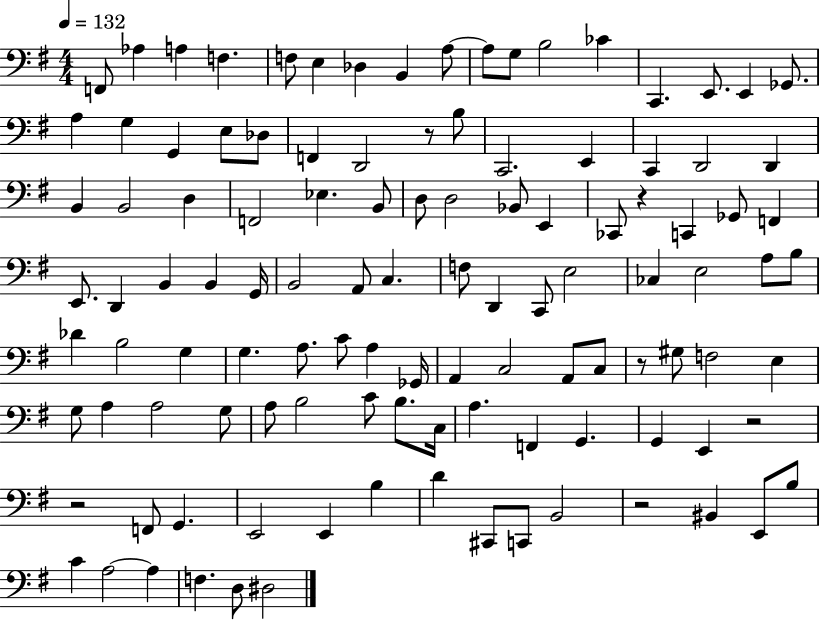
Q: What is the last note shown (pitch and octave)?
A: D#3